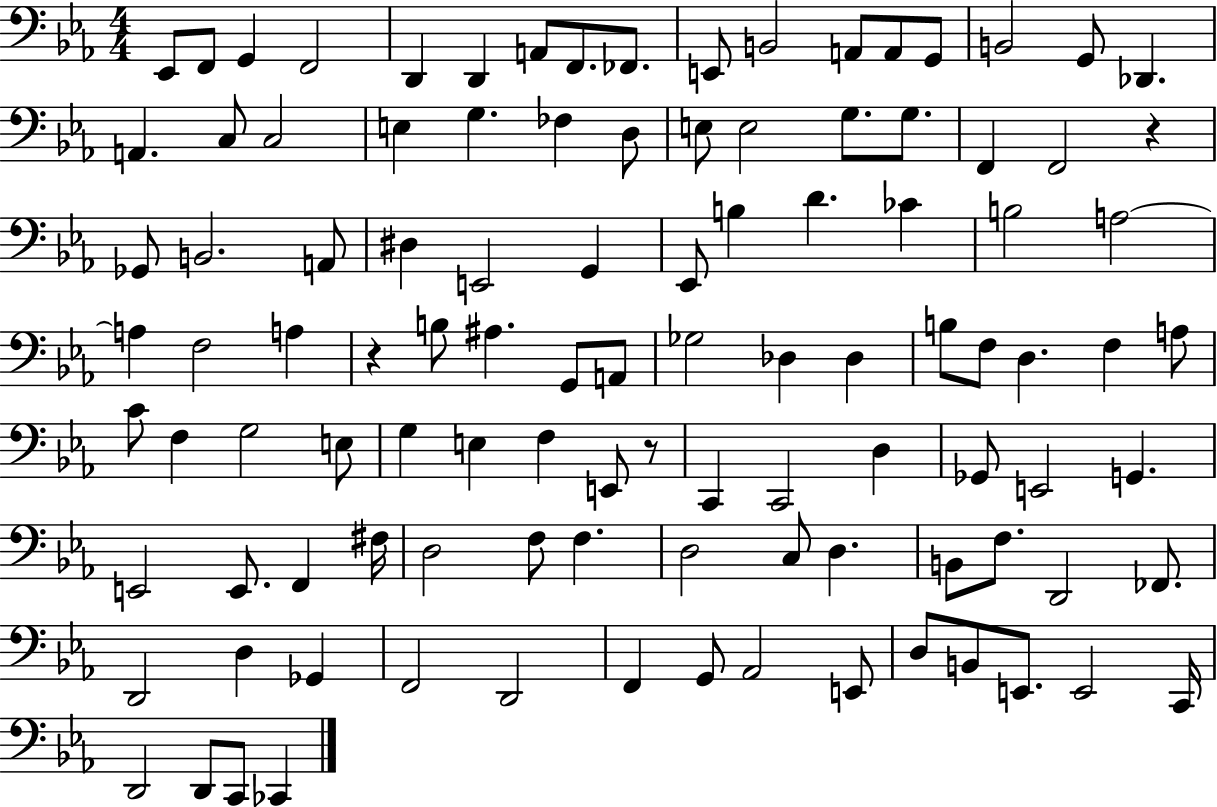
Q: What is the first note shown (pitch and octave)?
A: Eb2